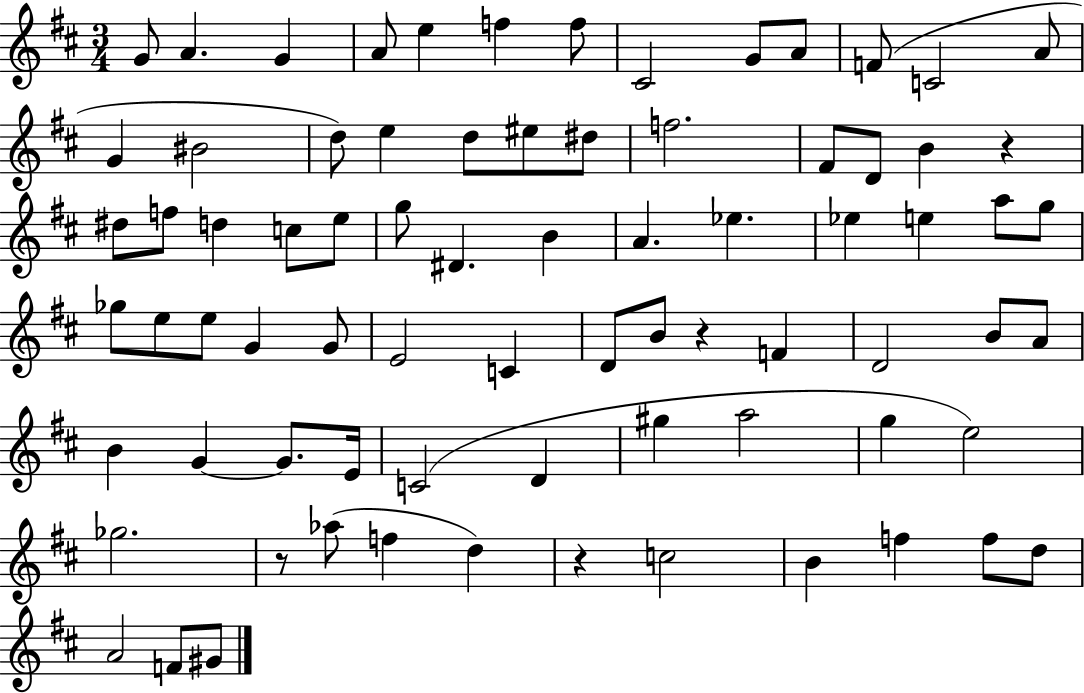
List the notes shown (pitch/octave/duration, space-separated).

G4/e A4/q. G4/q A4/e E5/q F5/q F5/e C#4/h G4/e A4/e F4/e C4/h A4/e G4/q B#4/h D5/e E5/q D5/e E#5/e D#5/e F5/h. F#4/e D4/e B4/q R/q D#5/e F5/e D5/q C5/e E5/e G5/e D#4/q. B4/q A4/q. Eb5/q. Eb5/q E5/q A5/e G5/e Gb5/e E5/e E5/e G4/q G4/e E4/h C4/q D4/e B4/e R/q F4/q D4/h B4/e A4/e B4/q G4/q G4/e. E4/s C4/h D4/q G#5/q A5/h G5/q E5/h Gb5/h. R/e Ab5/e F5/q D5/q R/q C5/h B4/q F5/q F5/e D5/e A4/h F4/e G#4/e